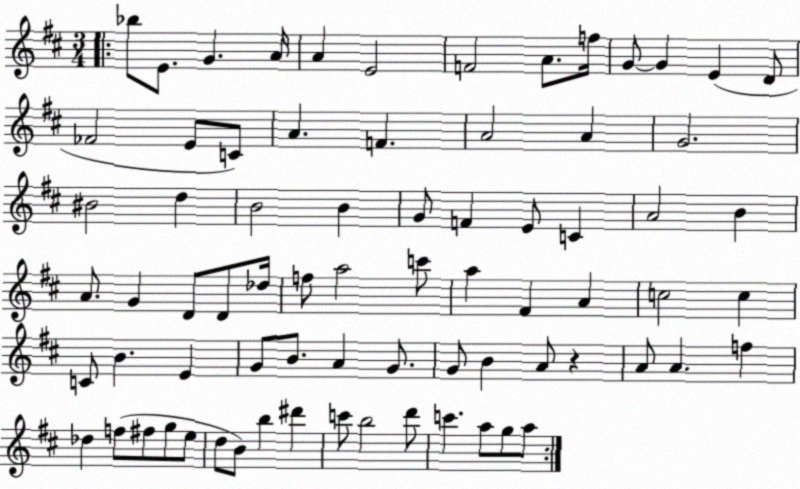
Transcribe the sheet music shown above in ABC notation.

X:1
T:
M:3/4
L:1/8
K:D
|: _b E3/2 G3 A/2 | A2 E4 | =F4 A3/2 =f/2 | G- G2 (E2 D |
_F4 E =C) | A3 =F3 | A4 A2 | G6 |
^B4 d2 | B4 B2 | G =F2 E =C2 | A4 B2 |
A3/2 G2 D D _d/2 | =f a4 =c' | a2 F2 A2 | =c4 =c2 |
=C B3 E2 | G B3/2 A2 G3/2 | G B2 A z2 | A A3 =f2 |
_d2 (=f ^f g e | d B) b2 ^d'2 | =c' b4 d' | =c'3 a g a :|